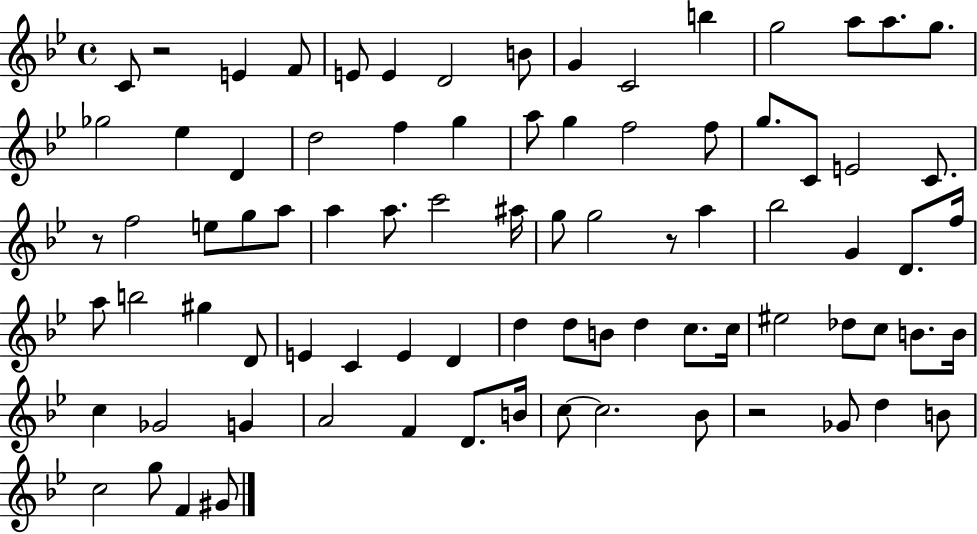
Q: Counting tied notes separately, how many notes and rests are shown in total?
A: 83